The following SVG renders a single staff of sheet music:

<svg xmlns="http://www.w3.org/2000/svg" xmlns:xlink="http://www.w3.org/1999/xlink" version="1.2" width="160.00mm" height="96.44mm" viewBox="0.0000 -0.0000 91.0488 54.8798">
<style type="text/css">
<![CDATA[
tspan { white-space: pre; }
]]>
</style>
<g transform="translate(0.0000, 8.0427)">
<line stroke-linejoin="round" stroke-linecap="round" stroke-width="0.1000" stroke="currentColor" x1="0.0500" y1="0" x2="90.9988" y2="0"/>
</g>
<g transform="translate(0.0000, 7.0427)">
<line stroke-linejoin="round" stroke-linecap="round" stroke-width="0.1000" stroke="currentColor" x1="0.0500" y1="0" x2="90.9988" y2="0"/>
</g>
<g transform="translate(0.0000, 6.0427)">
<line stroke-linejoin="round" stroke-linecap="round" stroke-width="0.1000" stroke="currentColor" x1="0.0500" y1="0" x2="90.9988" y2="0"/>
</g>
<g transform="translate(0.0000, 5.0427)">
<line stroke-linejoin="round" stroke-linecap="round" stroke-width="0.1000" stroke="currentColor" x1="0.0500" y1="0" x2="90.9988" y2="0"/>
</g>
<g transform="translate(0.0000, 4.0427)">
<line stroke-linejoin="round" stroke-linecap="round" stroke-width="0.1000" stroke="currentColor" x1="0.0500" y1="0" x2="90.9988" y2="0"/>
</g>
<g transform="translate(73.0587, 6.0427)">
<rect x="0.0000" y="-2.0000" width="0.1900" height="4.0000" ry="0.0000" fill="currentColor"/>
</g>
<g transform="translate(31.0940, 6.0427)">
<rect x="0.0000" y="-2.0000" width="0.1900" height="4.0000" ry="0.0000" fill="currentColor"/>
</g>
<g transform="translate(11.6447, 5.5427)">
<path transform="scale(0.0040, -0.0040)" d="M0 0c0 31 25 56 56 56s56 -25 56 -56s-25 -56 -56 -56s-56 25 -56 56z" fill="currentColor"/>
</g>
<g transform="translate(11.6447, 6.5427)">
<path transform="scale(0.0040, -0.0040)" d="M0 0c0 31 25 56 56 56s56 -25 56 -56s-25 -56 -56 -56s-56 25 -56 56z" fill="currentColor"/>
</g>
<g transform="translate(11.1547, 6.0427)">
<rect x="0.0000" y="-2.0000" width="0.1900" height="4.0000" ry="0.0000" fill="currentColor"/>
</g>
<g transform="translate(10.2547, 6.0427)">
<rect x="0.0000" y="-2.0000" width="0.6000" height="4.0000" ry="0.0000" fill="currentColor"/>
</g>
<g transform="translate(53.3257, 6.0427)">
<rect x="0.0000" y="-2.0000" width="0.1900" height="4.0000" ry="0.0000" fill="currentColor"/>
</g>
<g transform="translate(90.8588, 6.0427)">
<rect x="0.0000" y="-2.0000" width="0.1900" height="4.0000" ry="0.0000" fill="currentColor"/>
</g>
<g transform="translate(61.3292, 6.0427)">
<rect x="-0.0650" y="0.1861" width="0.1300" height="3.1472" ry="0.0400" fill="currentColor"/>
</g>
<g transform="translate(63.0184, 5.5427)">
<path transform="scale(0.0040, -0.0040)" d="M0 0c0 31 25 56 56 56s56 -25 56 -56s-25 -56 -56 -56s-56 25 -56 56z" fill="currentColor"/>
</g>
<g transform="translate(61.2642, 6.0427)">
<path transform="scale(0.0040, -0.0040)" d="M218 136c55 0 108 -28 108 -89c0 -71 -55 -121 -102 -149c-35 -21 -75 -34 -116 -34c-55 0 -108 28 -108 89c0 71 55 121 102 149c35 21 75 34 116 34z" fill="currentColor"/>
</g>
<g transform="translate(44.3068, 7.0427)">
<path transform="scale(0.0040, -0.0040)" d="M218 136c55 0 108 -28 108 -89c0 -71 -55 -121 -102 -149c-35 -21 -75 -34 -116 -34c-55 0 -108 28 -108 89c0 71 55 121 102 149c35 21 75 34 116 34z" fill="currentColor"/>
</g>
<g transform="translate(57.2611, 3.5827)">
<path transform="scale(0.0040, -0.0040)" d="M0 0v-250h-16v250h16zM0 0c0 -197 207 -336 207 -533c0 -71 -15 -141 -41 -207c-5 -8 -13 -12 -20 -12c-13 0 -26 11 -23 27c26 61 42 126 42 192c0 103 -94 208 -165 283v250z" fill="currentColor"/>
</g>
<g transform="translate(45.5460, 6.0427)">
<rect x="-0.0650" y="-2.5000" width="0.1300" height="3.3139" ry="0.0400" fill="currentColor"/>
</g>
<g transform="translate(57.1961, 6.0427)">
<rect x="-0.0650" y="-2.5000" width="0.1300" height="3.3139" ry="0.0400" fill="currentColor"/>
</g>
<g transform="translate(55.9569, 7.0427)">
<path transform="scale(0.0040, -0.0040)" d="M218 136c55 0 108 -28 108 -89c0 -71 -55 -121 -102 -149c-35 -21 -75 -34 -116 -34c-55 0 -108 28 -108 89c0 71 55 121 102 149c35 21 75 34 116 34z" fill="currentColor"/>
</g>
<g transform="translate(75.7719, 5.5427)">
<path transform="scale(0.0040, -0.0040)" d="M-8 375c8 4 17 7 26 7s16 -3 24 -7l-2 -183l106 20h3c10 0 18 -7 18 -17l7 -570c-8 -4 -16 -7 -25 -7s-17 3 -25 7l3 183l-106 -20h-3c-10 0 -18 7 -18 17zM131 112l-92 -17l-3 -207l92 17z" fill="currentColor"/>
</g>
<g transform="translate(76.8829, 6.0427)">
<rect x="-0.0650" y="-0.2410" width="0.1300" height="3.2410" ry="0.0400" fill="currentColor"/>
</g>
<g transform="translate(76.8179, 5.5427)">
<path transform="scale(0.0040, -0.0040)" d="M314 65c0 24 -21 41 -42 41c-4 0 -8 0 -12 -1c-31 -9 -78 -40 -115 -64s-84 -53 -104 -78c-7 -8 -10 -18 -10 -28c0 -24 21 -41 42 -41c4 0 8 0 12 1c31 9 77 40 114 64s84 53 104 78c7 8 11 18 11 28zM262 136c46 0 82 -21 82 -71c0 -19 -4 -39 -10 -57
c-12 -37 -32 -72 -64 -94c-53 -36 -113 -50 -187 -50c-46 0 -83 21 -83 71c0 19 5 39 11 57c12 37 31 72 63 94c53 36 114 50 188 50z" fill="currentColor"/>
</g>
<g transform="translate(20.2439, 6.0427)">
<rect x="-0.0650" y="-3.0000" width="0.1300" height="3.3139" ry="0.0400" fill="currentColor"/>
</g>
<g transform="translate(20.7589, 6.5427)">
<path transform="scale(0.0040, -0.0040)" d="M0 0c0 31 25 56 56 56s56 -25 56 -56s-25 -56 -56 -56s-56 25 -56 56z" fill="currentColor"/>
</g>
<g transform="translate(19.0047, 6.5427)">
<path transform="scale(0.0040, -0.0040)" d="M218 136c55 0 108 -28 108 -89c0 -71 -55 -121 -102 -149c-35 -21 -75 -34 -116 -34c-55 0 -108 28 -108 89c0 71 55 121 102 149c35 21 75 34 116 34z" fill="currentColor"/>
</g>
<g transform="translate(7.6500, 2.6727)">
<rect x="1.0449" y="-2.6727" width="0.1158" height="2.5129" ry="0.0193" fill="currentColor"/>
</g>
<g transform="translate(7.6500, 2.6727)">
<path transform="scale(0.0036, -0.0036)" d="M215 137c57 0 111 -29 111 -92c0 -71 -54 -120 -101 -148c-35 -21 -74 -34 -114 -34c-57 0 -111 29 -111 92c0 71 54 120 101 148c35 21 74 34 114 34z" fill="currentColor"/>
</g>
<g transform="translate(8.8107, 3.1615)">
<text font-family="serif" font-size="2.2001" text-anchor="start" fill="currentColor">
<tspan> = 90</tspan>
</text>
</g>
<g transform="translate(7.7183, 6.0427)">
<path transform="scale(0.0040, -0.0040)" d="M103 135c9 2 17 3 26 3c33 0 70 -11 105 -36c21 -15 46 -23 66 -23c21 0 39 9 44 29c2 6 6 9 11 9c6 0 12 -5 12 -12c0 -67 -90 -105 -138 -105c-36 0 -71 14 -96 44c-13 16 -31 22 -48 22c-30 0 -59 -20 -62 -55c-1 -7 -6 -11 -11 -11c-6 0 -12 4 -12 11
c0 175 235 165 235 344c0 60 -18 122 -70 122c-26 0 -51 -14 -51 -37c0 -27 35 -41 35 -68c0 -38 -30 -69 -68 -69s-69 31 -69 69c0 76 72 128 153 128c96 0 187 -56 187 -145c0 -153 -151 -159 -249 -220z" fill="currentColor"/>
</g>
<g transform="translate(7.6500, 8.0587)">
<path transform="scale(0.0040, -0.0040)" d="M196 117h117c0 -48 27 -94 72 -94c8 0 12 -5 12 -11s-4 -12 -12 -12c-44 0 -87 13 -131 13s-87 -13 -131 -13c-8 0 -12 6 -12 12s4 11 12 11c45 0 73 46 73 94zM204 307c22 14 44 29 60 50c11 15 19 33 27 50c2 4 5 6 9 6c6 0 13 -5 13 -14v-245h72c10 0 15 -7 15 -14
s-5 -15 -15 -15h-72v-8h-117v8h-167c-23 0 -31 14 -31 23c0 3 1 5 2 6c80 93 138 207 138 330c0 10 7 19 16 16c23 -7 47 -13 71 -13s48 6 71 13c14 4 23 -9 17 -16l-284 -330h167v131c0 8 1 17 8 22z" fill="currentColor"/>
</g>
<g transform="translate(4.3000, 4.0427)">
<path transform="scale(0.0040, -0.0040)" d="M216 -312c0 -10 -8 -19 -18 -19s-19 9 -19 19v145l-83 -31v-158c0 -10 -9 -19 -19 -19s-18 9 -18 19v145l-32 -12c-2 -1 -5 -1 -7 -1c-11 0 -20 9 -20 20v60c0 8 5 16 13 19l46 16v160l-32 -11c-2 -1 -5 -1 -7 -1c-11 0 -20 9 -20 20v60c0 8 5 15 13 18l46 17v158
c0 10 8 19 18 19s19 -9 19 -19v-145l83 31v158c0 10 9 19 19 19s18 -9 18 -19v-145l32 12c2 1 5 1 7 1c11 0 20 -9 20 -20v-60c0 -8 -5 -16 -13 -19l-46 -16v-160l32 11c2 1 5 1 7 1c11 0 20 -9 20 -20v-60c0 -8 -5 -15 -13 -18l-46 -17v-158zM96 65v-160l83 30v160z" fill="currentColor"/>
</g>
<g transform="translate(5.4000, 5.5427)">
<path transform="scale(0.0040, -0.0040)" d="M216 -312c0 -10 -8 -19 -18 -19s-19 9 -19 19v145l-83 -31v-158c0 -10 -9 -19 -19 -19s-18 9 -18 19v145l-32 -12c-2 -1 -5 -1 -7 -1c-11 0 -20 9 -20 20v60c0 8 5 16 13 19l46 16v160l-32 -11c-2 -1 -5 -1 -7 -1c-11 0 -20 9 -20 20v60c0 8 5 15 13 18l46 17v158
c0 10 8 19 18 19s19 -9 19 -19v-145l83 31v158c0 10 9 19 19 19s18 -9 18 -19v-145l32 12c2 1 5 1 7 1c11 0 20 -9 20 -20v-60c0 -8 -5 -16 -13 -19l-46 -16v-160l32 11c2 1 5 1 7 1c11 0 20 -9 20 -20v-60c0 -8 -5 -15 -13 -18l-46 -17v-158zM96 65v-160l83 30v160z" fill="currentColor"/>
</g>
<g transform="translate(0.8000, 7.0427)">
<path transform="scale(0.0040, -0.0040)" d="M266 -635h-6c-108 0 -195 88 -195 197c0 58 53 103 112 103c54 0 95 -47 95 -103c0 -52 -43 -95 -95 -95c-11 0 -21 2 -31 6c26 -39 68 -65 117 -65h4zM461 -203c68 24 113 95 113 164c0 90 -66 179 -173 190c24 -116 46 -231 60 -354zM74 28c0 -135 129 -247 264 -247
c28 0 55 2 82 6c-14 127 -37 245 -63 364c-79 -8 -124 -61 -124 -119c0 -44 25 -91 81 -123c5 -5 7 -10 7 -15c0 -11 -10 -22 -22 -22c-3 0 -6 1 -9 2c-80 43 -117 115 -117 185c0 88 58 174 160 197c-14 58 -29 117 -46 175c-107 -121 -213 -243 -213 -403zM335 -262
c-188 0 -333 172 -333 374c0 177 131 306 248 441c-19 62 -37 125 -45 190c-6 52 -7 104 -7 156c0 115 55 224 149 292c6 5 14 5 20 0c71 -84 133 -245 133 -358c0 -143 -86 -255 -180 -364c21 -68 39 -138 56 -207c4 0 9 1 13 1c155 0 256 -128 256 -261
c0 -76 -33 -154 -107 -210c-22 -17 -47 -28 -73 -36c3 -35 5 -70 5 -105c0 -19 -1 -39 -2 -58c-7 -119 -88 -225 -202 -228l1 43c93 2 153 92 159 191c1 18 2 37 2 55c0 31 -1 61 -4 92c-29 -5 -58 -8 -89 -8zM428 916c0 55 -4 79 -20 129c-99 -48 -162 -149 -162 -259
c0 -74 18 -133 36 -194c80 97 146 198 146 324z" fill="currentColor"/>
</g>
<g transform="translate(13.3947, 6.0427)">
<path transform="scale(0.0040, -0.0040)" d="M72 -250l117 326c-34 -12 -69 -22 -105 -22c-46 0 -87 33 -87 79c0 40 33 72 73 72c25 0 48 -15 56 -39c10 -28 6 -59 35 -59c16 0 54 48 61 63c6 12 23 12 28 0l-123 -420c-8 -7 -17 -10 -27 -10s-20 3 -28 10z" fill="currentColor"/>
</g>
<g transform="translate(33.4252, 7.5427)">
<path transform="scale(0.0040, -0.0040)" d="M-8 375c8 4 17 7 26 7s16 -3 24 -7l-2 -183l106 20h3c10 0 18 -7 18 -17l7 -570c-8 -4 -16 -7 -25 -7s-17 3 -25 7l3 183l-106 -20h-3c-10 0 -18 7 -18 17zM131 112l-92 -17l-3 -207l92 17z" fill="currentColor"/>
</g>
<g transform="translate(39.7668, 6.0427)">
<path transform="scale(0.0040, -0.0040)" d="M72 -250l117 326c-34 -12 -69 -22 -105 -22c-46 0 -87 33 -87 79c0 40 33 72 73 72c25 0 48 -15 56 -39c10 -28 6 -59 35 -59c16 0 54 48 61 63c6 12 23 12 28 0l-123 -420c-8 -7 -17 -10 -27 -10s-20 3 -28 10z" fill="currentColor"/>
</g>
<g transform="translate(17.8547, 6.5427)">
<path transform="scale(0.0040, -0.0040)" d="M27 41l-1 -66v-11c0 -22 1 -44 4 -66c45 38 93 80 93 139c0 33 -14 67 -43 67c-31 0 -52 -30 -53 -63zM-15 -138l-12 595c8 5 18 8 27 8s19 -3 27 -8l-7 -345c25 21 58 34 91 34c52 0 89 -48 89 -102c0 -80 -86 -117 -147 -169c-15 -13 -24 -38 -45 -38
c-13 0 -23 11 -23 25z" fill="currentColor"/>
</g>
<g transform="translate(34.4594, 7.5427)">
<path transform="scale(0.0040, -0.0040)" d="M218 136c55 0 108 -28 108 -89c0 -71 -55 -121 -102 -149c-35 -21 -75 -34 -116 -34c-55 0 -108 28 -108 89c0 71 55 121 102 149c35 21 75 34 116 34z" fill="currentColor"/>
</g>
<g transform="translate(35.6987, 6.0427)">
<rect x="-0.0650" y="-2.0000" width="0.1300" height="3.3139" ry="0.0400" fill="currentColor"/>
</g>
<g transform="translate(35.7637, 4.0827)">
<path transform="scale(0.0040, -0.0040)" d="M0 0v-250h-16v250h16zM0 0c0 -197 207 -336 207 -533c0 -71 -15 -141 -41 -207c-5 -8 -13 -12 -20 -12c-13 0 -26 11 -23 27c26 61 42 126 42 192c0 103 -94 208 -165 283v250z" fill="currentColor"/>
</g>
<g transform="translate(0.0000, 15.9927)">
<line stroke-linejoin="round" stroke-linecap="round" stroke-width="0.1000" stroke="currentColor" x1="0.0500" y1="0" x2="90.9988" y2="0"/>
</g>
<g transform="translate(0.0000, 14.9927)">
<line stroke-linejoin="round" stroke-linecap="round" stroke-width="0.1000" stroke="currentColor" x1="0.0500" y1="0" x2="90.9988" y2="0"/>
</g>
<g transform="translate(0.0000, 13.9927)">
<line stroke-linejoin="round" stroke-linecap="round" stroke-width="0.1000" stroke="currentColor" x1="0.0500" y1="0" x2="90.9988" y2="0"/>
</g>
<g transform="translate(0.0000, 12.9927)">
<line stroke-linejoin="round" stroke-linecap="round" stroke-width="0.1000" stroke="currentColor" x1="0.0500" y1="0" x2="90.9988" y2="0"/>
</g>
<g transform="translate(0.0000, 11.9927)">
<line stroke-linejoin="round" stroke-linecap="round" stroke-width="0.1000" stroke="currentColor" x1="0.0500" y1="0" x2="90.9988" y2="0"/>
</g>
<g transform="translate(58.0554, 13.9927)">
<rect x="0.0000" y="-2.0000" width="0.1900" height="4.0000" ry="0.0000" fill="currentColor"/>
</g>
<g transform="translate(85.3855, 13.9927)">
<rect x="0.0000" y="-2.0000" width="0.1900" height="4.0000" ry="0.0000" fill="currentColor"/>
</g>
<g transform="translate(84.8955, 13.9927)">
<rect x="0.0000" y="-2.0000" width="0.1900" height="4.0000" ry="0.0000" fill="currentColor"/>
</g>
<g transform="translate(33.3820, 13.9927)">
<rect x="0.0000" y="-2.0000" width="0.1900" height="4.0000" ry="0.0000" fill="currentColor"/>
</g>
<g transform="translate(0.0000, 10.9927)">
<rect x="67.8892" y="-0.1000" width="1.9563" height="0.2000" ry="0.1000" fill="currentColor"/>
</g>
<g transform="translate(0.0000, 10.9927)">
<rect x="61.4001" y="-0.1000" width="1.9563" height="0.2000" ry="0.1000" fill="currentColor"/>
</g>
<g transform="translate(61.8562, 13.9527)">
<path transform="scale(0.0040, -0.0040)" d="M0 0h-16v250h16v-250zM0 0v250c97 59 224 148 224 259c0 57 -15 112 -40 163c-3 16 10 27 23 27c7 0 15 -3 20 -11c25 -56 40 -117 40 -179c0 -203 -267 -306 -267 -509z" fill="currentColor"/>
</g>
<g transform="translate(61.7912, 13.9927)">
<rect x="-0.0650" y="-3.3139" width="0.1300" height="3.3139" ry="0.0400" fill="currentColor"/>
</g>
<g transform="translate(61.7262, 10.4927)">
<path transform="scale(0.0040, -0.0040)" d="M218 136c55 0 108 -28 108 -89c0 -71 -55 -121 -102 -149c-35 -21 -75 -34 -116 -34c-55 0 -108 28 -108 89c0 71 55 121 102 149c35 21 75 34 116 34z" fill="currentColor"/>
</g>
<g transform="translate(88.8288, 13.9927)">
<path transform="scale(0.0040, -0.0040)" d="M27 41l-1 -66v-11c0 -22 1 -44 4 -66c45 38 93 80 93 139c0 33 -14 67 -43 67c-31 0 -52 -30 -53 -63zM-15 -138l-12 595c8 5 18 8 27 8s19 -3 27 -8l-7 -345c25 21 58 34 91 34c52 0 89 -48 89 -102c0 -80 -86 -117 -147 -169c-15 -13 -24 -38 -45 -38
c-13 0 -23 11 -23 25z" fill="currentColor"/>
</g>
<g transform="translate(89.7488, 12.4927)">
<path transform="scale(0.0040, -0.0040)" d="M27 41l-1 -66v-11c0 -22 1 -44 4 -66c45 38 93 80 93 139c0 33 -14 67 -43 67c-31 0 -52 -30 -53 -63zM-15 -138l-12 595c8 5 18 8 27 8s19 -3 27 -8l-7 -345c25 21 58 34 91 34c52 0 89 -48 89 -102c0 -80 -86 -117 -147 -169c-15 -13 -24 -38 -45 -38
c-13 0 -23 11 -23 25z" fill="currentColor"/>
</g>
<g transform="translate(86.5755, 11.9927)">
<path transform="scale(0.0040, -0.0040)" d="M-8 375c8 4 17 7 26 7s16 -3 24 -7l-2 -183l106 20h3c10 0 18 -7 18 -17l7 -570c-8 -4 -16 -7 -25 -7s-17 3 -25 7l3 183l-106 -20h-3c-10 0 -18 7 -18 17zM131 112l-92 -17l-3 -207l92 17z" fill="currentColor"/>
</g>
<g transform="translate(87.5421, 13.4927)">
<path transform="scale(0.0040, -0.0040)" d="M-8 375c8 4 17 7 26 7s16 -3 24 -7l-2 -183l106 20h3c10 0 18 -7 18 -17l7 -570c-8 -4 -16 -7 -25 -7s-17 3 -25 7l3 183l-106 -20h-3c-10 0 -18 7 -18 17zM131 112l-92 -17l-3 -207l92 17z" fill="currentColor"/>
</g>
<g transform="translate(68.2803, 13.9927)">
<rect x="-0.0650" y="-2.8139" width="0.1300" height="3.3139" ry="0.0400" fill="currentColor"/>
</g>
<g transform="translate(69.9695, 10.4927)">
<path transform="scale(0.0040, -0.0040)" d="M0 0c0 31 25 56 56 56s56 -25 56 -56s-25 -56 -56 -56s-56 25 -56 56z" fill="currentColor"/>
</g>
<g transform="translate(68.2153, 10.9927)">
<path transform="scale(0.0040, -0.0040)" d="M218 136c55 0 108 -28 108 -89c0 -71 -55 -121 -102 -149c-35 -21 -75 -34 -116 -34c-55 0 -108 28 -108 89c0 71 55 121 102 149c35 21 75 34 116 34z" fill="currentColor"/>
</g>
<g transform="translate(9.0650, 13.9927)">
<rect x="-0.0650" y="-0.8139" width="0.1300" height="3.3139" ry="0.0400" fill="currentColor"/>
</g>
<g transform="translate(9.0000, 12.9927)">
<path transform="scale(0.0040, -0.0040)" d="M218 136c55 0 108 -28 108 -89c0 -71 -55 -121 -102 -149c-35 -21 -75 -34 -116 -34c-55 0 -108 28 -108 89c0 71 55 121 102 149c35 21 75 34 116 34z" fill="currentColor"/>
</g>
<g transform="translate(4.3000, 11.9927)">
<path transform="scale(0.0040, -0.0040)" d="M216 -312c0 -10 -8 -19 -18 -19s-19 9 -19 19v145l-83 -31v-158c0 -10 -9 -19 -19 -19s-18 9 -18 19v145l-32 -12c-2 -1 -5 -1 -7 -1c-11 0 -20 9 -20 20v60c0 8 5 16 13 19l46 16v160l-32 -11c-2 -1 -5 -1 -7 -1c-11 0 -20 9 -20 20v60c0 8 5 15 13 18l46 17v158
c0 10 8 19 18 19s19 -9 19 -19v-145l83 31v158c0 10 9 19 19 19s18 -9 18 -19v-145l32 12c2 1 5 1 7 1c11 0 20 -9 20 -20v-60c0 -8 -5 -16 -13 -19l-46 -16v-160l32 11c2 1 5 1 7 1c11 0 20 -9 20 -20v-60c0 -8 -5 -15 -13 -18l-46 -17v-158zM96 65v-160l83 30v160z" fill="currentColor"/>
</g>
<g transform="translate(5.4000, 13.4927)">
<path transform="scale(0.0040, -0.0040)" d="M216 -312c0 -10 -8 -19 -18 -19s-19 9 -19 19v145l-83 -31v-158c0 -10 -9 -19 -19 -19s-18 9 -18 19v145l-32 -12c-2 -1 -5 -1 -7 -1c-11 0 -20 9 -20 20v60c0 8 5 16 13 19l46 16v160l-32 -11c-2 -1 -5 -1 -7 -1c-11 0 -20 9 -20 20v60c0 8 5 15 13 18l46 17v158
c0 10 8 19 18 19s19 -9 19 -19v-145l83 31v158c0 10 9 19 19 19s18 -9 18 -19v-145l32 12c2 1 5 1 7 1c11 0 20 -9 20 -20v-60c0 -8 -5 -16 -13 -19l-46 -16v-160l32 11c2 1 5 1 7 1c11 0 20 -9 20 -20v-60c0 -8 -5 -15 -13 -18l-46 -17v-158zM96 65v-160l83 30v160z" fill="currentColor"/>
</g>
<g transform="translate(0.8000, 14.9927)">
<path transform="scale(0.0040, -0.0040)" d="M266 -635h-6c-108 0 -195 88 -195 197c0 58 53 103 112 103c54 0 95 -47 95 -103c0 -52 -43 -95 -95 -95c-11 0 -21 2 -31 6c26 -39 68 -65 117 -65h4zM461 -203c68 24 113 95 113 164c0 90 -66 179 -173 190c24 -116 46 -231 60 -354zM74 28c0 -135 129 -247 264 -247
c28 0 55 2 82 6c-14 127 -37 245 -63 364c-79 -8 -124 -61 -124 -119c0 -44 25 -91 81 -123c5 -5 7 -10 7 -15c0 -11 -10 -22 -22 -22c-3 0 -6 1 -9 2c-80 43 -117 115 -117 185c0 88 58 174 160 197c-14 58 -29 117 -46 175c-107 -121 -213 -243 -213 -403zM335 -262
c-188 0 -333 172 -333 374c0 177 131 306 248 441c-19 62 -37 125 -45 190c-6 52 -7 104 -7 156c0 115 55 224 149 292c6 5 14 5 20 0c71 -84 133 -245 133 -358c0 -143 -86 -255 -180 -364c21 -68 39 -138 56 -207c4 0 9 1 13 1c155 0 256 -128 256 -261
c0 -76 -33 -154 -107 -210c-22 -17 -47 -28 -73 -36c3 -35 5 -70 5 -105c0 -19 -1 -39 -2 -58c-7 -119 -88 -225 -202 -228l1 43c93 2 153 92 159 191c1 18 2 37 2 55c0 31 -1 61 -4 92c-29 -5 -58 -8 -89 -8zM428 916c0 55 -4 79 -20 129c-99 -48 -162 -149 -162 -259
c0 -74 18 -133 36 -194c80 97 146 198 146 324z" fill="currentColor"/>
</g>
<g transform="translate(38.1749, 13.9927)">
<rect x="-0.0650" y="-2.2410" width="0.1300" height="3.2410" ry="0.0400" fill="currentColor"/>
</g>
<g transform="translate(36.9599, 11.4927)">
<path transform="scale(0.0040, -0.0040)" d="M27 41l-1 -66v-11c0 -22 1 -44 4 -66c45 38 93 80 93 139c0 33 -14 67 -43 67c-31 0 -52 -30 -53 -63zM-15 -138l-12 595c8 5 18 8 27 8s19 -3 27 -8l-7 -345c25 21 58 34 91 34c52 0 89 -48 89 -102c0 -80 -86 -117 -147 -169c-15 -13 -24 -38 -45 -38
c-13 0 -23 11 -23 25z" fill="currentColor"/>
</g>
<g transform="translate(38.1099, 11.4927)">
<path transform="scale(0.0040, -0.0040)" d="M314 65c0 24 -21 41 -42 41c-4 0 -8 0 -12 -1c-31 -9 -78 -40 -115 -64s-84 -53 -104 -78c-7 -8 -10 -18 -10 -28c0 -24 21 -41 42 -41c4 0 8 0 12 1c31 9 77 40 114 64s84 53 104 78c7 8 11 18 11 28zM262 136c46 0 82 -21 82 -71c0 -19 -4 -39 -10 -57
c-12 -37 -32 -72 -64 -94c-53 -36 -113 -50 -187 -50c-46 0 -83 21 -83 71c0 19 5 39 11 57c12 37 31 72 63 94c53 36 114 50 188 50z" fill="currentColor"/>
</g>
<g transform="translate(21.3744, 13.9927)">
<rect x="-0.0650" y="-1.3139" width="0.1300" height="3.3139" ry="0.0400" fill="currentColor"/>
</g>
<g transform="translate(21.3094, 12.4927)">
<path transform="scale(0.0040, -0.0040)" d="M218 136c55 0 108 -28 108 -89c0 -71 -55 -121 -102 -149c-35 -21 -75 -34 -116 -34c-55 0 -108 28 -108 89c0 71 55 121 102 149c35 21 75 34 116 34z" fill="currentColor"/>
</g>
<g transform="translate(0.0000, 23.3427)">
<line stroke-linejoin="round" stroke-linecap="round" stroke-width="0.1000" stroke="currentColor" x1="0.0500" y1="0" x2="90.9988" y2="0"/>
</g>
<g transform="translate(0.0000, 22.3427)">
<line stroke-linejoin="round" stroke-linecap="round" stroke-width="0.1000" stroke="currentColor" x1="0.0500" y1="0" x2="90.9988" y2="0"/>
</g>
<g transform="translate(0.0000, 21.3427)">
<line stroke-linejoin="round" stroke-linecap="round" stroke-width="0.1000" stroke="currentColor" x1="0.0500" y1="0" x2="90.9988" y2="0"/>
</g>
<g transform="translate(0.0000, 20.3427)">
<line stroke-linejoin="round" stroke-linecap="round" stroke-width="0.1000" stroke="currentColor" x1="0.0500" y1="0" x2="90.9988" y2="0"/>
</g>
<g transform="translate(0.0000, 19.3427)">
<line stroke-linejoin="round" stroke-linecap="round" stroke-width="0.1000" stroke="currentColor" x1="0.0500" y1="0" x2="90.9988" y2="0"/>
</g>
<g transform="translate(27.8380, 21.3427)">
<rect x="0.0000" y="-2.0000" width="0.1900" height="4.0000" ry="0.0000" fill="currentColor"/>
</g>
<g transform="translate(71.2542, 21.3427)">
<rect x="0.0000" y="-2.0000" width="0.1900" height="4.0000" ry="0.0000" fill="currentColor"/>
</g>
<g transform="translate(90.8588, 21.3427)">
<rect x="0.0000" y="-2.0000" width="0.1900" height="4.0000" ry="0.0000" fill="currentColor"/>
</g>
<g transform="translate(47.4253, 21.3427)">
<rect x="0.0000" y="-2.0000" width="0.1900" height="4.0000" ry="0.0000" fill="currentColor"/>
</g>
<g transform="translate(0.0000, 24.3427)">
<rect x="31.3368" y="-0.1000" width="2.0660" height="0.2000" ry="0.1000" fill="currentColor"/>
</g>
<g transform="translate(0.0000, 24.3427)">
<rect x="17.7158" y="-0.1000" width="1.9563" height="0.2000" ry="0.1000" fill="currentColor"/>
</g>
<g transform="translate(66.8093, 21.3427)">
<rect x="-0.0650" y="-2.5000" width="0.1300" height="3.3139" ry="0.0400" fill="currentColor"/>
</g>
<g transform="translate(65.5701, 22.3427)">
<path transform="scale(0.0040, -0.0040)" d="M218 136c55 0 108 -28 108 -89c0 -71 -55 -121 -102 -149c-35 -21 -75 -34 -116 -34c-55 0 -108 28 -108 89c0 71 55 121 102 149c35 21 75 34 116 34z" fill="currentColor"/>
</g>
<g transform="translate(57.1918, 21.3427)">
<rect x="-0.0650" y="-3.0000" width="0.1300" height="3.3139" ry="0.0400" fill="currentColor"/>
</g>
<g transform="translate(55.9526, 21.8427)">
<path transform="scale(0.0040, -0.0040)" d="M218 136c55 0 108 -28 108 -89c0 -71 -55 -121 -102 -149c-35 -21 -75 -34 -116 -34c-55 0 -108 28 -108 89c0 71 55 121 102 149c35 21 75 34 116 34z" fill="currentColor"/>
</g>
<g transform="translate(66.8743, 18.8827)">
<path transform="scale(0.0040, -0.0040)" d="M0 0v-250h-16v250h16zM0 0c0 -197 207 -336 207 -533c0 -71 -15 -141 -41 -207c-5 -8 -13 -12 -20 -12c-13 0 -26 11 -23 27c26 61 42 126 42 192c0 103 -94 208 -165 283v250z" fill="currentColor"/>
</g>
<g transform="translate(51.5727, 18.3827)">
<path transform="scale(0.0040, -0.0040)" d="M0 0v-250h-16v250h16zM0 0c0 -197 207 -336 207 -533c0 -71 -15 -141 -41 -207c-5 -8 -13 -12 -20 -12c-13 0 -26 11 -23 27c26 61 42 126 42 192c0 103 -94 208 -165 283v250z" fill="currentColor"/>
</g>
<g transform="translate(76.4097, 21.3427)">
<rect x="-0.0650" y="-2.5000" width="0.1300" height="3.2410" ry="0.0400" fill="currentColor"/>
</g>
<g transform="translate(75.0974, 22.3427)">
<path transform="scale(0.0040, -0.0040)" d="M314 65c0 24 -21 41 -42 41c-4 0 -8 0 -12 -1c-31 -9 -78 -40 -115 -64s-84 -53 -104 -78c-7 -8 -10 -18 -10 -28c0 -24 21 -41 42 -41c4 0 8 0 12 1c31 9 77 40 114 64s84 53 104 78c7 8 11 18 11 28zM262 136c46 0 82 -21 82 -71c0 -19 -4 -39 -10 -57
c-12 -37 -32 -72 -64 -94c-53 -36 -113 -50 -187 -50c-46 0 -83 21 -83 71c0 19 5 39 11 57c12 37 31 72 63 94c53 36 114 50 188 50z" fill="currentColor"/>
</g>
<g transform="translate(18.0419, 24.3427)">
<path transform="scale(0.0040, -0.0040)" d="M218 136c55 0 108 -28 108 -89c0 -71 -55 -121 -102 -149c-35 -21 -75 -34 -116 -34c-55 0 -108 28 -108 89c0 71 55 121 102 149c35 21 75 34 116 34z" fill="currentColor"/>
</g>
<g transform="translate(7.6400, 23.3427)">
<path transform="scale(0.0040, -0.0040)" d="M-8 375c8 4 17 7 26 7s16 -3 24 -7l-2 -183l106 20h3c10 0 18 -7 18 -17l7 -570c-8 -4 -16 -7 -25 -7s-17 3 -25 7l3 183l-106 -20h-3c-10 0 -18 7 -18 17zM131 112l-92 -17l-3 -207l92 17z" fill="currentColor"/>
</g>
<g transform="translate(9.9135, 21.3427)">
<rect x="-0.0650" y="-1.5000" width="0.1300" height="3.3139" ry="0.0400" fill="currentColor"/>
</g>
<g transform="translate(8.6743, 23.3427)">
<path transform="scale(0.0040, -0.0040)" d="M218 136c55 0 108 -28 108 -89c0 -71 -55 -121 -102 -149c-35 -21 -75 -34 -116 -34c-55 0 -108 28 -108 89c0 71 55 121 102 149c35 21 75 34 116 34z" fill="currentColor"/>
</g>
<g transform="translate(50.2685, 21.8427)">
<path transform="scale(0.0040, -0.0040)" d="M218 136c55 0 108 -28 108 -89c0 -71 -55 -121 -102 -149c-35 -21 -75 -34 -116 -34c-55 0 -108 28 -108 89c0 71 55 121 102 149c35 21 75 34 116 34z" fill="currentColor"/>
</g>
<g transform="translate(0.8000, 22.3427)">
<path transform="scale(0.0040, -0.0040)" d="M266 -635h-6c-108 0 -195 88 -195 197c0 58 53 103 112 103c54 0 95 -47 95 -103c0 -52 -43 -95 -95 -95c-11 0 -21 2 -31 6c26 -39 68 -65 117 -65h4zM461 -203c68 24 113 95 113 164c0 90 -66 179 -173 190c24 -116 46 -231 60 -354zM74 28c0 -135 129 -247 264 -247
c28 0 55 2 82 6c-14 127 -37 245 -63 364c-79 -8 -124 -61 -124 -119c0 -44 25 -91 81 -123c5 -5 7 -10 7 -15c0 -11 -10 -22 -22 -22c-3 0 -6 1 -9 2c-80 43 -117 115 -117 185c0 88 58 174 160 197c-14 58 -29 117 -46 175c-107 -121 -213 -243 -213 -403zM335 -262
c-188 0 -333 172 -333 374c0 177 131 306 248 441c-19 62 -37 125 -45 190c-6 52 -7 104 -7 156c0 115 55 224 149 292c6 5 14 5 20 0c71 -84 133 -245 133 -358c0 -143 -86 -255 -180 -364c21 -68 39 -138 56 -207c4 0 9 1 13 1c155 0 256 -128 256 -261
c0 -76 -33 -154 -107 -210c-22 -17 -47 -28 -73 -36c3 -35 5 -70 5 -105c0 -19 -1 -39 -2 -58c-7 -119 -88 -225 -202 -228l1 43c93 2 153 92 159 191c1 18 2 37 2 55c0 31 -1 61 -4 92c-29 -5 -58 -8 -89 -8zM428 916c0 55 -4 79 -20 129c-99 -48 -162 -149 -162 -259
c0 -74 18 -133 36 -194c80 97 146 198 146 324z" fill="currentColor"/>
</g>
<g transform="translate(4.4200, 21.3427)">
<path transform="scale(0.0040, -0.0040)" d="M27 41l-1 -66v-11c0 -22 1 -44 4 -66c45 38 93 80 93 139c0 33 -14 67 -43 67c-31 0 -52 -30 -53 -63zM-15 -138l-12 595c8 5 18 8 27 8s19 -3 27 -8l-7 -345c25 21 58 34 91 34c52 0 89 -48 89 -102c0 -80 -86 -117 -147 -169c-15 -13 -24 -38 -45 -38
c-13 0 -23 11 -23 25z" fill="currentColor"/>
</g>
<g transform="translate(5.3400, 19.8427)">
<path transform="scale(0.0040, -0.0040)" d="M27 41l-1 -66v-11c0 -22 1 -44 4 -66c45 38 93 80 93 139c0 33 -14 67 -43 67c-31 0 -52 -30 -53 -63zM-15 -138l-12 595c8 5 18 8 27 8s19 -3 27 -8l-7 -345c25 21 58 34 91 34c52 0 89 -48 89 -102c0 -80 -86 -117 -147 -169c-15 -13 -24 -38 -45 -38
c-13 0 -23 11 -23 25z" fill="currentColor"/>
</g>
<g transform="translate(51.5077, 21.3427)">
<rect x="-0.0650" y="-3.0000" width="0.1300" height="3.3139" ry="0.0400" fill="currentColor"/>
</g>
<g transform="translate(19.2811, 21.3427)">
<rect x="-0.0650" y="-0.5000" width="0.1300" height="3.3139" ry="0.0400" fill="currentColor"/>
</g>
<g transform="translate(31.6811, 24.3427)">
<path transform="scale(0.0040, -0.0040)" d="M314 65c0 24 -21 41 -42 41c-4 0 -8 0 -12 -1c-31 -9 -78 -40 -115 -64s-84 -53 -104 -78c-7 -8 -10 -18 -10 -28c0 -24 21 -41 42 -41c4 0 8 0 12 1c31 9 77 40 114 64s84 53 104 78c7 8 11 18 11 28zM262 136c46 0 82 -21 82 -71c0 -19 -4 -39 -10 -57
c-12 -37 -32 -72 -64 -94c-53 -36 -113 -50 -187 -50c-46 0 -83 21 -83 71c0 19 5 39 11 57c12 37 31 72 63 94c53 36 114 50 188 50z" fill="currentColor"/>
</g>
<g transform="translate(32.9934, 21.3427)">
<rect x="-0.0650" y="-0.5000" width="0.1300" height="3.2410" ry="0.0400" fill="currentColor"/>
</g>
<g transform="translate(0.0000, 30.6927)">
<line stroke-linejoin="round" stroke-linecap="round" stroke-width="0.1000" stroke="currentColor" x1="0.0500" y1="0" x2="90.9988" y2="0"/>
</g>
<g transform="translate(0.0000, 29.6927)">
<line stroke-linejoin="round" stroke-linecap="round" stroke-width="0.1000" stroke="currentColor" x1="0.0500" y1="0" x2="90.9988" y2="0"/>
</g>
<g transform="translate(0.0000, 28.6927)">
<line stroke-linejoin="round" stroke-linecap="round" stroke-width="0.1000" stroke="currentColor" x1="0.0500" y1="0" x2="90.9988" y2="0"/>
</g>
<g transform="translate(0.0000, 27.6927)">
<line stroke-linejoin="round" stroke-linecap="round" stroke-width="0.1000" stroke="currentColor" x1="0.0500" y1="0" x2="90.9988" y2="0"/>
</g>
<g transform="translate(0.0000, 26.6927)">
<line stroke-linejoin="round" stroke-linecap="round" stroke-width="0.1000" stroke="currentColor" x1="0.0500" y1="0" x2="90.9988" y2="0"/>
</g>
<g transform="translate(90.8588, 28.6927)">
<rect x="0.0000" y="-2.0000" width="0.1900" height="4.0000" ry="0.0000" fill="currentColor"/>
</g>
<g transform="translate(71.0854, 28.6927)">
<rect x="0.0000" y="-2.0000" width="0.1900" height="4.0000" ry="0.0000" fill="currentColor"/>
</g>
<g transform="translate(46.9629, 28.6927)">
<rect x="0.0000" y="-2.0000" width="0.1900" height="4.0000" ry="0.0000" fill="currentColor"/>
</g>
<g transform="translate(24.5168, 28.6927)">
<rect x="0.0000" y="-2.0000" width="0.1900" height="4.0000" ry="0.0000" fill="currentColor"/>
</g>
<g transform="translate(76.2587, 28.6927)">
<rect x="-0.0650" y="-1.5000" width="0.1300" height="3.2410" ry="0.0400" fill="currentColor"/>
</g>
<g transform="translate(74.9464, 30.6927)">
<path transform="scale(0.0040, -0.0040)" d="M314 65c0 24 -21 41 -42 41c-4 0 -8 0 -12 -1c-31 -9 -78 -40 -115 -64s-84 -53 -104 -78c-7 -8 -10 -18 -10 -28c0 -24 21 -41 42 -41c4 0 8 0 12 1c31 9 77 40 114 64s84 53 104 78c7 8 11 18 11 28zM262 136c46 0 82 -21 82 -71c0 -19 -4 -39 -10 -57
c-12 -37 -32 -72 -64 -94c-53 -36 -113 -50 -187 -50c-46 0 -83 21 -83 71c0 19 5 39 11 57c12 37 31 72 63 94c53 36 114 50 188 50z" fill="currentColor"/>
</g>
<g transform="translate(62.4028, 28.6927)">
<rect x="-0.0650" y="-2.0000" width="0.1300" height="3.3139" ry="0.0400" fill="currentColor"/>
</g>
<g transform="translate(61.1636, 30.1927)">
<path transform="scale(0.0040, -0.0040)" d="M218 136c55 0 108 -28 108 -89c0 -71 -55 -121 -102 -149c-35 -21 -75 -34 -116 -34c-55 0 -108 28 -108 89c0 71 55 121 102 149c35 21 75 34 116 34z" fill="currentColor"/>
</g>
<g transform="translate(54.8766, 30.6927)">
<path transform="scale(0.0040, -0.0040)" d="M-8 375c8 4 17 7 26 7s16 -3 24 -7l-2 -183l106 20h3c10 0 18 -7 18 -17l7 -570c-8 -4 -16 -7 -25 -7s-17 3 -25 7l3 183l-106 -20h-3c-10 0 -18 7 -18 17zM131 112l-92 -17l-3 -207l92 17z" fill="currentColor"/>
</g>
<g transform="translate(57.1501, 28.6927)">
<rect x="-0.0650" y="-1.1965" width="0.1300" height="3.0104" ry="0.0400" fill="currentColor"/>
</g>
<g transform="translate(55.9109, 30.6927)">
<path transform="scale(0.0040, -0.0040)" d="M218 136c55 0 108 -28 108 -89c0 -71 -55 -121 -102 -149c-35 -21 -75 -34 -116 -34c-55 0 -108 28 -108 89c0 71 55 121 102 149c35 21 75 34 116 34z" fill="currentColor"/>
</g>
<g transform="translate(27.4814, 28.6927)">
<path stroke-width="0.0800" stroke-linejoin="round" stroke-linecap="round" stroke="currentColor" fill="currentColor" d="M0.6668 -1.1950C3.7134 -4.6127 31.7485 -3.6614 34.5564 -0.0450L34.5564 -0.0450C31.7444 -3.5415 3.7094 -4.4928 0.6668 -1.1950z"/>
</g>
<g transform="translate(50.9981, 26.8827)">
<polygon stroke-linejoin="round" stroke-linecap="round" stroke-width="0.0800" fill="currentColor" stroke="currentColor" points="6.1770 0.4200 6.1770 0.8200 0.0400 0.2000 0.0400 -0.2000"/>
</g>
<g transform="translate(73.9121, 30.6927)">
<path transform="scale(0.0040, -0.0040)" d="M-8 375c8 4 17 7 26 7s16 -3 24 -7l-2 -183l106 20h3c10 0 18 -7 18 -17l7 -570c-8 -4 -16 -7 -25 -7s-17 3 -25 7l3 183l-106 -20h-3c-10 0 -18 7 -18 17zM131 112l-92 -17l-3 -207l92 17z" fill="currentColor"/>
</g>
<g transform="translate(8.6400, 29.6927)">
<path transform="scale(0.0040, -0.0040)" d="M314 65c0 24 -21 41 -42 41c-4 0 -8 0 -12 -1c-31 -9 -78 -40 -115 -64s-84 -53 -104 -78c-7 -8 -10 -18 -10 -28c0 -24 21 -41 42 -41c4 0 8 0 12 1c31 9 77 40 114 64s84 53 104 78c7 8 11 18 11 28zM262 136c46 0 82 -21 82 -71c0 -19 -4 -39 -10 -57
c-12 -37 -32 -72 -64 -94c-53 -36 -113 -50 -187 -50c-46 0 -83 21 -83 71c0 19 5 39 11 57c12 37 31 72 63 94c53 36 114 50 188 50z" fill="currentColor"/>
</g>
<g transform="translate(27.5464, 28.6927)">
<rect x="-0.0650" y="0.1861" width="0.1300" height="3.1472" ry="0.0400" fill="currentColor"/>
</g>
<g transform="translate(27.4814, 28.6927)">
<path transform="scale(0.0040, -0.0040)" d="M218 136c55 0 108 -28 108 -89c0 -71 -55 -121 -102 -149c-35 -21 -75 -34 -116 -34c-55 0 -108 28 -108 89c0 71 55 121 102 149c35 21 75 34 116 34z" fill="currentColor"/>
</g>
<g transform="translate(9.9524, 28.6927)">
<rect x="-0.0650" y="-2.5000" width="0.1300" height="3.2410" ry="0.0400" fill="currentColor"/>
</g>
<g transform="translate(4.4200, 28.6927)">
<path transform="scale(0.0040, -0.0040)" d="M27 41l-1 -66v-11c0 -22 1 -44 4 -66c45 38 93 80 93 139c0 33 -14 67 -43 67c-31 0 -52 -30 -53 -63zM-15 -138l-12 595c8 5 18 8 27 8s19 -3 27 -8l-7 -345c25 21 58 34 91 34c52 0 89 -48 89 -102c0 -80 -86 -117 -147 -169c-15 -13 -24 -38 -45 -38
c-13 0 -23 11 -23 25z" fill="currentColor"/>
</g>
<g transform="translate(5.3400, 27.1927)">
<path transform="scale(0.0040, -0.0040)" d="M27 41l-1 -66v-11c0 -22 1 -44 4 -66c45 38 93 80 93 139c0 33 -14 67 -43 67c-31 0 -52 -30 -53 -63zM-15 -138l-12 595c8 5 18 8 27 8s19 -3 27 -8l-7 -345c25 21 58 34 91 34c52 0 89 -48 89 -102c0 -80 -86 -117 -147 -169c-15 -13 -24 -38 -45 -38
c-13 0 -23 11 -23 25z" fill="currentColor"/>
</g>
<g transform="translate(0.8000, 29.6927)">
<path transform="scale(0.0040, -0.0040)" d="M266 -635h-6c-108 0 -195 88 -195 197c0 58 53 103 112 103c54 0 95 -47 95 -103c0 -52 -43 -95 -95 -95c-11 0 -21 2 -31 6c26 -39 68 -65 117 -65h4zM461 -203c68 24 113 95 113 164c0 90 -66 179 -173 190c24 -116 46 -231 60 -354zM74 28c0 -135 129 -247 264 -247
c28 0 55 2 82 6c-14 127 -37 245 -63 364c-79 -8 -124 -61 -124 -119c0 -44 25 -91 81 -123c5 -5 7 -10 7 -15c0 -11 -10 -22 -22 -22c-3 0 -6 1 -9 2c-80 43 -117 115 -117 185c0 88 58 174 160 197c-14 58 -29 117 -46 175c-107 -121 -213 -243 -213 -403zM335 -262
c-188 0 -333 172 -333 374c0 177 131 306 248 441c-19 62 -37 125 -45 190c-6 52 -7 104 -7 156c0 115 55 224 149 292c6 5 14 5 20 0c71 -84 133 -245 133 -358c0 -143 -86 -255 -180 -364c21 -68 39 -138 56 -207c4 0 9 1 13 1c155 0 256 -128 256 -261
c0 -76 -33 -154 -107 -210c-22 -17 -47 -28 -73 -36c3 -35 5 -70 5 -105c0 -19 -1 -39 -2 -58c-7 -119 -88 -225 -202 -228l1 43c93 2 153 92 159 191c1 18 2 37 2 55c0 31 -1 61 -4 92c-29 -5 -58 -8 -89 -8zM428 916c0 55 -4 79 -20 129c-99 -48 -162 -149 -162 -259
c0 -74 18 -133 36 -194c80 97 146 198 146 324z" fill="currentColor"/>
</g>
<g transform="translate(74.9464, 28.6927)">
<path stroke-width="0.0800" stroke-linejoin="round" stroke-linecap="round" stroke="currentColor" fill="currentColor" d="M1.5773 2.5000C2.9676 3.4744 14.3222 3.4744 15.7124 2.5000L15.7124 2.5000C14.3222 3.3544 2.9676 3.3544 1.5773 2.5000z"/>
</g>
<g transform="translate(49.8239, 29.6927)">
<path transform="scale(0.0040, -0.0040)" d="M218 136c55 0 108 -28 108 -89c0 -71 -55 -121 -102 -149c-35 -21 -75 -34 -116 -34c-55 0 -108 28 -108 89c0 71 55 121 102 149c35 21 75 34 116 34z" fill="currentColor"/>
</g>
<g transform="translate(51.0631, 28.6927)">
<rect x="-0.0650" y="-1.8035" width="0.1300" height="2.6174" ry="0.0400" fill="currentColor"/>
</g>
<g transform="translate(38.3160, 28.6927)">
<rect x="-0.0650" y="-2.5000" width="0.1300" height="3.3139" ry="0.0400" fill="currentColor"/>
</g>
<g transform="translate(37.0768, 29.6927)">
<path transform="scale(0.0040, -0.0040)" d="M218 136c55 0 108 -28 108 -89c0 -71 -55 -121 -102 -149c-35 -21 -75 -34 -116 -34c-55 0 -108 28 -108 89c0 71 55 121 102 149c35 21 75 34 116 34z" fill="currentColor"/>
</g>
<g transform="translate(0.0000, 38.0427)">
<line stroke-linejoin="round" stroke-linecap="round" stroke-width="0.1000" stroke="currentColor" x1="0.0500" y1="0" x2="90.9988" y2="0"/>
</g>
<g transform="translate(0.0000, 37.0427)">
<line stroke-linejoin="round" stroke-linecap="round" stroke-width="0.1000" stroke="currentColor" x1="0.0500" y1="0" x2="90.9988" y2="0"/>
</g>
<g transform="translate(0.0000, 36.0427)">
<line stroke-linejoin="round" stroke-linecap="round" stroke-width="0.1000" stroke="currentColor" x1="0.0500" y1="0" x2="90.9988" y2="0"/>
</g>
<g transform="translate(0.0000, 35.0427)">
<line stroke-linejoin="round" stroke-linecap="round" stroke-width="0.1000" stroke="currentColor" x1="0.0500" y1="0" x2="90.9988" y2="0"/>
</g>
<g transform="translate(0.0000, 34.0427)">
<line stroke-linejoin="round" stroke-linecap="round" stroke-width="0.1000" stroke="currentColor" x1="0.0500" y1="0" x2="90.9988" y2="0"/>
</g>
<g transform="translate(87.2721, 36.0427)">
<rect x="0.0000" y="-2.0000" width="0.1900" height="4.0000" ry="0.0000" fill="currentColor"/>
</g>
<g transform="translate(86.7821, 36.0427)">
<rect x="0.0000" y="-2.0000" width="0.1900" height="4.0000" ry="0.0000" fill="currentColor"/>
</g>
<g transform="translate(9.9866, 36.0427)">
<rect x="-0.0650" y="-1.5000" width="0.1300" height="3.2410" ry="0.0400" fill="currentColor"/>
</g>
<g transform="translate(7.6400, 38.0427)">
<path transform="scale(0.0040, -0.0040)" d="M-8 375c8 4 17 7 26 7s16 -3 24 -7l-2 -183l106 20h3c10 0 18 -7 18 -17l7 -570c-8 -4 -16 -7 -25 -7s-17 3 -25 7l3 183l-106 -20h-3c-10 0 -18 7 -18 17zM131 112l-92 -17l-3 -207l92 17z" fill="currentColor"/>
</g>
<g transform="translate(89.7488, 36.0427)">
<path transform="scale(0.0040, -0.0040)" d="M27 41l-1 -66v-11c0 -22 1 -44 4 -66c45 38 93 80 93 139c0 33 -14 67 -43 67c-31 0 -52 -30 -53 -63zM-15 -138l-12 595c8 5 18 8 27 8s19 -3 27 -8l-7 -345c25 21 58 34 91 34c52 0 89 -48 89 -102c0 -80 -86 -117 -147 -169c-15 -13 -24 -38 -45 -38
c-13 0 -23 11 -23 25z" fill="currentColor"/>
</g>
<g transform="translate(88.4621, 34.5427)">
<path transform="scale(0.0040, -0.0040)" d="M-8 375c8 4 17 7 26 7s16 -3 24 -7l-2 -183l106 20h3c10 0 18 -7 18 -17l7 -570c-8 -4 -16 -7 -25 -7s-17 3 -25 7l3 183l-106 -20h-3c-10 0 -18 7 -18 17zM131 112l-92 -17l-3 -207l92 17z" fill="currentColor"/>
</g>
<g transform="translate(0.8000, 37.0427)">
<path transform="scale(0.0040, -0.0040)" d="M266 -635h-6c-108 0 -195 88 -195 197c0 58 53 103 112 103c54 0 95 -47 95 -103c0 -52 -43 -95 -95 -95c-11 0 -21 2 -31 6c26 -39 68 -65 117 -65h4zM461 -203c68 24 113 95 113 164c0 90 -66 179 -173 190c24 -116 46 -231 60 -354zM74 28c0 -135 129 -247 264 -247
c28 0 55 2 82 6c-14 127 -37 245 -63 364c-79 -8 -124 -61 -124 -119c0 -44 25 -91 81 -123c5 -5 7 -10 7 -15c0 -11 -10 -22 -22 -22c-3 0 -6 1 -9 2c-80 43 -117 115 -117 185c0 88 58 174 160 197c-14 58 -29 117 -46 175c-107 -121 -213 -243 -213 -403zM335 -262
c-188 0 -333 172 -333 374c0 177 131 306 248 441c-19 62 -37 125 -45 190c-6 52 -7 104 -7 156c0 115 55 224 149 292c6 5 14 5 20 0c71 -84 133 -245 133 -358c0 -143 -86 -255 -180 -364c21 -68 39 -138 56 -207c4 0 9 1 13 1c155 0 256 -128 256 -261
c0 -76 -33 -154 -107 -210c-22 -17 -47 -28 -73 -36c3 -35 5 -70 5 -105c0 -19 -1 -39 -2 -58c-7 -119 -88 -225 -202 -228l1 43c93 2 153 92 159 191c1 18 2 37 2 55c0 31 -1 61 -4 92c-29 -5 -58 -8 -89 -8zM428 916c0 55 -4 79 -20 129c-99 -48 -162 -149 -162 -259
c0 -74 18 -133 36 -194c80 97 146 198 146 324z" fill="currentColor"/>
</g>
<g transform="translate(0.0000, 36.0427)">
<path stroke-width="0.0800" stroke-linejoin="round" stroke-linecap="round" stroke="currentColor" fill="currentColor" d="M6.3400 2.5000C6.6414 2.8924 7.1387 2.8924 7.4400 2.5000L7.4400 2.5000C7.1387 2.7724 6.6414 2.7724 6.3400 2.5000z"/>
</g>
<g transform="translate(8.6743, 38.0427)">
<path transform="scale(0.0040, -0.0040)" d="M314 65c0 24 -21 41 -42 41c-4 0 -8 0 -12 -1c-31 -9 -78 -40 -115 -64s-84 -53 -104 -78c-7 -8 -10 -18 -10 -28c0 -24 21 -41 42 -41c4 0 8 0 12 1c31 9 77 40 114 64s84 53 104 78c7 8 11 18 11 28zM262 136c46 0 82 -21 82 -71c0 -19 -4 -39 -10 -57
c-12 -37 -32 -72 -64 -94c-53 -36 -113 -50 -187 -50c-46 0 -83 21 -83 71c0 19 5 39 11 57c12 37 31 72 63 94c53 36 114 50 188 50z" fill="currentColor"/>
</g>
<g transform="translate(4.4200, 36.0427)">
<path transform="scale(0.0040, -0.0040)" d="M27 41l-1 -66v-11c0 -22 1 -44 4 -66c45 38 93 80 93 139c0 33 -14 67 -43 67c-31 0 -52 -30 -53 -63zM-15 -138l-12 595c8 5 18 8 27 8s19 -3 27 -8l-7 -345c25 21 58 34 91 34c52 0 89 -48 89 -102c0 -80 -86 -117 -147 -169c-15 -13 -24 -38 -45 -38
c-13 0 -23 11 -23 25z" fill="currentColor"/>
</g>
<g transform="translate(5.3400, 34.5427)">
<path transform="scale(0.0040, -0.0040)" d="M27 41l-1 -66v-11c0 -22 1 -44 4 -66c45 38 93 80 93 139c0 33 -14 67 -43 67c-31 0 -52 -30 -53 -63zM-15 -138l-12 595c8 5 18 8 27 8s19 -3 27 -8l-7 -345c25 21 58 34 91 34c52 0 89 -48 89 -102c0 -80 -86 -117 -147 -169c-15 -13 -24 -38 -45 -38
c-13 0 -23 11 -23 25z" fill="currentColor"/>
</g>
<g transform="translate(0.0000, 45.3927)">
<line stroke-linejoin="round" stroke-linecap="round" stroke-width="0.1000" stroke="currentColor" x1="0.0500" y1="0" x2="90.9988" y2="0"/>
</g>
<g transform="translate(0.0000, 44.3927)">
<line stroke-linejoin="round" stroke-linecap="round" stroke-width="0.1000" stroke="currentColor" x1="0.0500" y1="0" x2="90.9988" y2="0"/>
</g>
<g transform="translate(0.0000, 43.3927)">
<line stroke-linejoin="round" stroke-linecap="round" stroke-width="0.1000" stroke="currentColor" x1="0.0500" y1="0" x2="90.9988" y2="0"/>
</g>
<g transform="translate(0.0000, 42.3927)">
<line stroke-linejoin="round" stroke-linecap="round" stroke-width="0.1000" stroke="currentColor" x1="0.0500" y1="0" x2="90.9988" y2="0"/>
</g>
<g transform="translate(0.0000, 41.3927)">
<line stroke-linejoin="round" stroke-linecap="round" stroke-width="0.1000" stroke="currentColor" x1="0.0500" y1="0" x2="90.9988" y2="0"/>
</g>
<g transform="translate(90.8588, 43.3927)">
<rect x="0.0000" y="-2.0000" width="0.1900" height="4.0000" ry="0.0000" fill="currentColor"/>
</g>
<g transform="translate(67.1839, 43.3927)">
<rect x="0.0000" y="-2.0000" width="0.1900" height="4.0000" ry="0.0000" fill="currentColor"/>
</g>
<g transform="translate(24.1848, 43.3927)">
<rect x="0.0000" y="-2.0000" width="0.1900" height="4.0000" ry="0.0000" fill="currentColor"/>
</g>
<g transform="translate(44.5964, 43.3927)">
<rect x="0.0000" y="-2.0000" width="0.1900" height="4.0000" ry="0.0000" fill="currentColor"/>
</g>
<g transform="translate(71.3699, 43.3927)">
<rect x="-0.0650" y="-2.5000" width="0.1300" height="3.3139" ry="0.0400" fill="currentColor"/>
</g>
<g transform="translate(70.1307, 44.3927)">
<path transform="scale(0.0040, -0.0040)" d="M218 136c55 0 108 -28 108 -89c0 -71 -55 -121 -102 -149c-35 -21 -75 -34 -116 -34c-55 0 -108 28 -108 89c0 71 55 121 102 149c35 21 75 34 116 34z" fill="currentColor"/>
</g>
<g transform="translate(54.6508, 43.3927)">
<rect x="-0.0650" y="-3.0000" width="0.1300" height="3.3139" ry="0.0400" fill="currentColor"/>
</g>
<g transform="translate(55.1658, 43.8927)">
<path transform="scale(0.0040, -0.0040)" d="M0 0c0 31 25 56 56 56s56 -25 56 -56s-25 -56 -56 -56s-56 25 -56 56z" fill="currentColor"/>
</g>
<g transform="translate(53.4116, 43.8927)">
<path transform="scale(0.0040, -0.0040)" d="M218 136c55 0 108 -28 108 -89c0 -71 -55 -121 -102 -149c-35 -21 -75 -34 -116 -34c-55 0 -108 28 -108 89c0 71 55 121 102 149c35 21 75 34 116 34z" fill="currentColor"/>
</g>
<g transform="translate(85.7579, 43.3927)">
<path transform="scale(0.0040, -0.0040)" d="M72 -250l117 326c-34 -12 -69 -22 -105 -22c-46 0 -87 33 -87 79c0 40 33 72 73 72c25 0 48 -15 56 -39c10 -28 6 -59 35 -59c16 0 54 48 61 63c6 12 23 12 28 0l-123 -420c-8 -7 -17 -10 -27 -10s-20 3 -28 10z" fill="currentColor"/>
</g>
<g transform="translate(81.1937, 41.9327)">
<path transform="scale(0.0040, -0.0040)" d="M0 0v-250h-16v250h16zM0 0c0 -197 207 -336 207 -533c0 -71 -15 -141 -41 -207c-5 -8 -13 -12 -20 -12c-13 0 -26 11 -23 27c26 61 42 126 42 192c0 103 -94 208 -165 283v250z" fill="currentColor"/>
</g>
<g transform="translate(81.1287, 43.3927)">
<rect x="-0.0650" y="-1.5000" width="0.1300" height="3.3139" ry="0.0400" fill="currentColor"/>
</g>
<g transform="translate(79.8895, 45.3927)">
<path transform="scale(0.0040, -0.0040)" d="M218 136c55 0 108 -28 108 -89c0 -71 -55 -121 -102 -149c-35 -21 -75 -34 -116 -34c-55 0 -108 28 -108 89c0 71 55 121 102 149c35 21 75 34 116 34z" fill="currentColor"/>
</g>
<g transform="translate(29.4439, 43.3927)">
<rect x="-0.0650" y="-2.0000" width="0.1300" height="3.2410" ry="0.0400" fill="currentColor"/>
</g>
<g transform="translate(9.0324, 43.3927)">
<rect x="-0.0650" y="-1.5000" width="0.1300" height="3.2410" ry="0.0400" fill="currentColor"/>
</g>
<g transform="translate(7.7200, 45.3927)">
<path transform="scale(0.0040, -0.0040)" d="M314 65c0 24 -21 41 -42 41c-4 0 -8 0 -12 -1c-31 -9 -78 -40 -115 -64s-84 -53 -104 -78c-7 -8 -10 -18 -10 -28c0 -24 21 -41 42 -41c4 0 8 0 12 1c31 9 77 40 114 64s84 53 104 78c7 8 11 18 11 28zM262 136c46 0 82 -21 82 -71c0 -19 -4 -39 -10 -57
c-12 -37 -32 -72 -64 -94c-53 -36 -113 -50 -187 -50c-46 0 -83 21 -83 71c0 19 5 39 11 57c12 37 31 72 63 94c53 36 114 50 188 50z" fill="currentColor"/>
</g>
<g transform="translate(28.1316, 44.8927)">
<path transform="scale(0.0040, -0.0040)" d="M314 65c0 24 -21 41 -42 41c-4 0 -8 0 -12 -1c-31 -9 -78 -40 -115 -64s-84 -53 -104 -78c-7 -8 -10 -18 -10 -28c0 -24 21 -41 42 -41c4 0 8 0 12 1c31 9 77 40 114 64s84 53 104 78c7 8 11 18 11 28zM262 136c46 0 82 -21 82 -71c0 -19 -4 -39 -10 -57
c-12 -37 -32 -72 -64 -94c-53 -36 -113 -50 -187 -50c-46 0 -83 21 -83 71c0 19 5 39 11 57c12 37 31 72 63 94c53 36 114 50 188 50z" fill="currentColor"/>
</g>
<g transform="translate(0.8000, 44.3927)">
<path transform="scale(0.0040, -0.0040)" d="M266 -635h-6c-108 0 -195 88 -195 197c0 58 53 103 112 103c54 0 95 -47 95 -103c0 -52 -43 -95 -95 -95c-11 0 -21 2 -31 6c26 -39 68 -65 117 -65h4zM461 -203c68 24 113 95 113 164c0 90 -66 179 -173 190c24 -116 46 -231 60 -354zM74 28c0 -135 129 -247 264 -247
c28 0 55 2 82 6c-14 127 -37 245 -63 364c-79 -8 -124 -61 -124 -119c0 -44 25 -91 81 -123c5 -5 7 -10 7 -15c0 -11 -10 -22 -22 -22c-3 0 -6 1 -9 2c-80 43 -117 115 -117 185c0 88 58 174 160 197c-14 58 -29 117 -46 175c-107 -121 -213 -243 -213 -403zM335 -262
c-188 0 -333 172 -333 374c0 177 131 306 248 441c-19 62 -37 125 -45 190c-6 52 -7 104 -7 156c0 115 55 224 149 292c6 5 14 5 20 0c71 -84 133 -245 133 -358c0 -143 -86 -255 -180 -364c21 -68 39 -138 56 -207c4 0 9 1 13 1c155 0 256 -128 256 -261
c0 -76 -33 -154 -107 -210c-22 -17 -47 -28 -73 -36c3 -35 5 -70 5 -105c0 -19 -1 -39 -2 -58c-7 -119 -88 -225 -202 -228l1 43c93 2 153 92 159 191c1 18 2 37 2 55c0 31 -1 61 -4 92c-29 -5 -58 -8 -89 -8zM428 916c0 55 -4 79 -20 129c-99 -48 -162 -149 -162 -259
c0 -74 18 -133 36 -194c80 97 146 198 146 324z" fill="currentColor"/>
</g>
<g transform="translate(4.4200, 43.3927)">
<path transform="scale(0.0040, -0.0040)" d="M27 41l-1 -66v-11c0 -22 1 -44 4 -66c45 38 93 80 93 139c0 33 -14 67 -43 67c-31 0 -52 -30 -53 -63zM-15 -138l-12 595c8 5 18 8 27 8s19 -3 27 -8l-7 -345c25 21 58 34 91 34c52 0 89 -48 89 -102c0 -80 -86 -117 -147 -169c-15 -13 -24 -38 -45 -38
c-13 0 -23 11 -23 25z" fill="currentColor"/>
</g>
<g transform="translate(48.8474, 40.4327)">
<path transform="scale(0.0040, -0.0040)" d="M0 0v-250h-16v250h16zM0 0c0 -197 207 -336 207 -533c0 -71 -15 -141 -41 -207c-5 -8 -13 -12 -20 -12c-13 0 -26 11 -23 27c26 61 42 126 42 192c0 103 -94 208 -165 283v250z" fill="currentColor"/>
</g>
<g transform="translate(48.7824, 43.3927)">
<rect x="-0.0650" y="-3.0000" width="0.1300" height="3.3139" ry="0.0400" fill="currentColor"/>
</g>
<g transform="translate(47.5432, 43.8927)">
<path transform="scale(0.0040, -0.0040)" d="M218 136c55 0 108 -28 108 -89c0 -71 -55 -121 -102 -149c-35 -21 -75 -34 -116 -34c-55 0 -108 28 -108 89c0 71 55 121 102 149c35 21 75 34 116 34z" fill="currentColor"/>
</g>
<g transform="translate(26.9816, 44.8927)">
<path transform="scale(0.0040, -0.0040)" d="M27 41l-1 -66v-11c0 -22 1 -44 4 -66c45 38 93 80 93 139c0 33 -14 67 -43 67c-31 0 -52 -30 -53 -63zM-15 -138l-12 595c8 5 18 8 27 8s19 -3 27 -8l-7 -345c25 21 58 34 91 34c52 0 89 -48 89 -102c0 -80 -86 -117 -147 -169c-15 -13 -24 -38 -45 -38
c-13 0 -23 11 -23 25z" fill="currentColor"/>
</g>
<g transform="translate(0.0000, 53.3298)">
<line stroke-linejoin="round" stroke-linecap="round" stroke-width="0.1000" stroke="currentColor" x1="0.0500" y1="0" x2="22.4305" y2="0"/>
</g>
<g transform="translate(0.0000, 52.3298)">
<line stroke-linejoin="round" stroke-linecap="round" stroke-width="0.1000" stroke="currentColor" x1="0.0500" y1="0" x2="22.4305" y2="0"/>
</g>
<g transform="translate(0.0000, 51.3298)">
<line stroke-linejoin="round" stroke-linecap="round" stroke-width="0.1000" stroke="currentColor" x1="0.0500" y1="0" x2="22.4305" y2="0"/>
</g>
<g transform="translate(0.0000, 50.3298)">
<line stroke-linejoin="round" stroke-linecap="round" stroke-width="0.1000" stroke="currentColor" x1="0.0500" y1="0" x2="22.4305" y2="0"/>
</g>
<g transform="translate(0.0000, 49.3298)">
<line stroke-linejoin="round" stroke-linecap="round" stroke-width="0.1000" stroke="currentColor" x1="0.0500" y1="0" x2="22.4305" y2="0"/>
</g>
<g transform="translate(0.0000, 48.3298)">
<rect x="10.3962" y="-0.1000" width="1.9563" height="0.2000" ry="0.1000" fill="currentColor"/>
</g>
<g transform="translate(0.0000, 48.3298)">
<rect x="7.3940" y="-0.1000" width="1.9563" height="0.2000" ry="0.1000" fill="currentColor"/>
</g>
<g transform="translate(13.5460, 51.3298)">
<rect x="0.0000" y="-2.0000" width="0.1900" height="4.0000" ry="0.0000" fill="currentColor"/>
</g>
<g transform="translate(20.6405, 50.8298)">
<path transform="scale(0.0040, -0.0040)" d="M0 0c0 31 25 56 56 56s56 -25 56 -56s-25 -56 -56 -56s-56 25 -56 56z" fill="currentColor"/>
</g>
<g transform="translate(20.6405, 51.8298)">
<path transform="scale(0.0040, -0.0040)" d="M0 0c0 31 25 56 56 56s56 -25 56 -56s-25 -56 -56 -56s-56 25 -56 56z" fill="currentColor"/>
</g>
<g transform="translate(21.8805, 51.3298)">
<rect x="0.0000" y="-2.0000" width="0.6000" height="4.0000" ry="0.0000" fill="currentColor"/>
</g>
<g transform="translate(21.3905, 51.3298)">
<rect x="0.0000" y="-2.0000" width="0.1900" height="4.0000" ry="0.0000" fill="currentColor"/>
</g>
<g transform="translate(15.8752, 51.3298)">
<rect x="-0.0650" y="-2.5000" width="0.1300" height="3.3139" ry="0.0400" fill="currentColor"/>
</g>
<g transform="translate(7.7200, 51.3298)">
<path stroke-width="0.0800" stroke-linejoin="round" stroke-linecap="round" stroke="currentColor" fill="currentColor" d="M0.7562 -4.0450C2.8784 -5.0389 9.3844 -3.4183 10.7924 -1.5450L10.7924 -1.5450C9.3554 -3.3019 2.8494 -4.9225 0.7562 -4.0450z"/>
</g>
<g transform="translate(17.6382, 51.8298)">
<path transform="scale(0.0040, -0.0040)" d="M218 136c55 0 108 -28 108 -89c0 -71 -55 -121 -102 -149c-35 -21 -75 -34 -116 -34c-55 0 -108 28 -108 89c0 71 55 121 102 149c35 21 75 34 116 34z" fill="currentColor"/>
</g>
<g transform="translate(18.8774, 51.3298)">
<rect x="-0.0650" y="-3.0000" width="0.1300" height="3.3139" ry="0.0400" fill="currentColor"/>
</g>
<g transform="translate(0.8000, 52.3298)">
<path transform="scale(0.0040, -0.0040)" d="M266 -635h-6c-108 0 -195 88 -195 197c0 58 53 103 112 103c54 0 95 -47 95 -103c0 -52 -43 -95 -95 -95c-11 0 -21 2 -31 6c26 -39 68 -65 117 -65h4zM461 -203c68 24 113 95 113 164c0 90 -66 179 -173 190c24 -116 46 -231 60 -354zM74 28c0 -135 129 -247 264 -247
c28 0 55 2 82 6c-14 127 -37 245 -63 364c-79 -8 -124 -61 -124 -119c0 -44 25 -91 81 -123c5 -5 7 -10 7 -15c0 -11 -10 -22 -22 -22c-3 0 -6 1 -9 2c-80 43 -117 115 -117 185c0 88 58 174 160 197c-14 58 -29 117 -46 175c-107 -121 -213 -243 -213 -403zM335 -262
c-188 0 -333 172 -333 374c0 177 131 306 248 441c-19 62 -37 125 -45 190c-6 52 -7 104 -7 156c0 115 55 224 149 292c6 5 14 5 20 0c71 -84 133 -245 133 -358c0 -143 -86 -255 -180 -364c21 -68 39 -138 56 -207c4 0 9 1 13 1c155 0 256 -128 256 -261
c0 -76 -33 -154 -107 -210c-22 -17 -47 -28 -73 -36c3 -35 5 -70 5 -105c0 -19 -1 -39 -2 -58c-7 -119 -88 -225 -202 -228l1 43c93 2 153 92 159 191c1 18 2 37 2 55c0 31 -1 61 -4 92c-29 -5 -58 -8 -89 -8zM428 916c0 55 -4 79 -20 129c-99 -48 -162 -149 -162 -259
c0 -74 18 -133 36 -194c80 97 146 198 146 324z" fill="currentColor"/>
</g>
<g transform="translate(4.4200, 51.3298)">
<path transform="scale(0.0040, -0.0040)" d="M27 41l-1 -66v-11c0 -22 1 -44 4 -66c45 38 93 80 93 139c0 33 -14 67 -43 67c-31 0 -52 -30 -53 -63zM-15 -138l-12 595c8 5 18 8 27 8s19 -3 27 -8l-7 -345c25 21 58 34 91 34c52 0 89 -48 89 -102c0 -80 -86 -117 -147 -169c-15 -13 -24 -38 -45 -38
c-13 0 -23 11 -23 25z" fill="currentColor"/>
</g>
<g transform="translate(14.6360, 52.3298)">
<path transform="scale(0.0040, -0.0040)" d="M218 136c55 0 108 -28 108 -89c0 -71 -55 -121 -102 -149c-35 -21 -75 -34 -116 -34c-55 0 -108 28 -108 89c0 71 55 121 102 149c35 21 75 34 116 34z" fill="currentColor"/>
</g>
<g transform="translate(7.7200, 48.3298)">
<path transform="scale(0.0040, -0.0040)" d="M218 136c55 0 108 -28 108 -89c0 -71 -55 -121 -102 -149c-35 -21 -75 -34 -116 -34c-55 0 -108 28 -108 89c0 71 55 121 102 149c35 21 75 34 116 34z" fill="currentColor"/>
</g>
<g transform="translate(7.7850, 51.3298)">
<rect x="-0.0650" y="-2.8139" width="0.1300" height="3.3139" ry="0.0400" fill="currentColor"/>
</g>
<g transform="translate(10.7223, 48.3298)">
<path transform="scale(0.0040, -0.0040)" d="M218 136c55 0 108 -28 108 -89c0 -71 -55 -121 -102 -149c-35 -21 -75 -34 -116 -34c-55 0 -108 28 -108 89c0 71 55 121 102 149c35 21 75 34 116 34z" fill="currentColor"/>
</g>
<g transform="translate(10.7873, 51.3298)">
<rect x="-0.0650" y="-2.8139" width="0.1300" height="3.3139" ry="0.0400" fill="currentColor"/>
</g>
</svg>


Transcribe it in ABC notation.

X:1
T:
M:2/4
L:1/8
Q:1/4=90
K:D
|: z _A3 | =F z G2 | G B3 | =c4 |
d2 e2 | _g4 | b a3 ||
K:Gm
=E2 C2 | C4 | A A2 G | G4 |
G4 | (B2 G2 | G =E F2) | =E4- |
=E4 ||
K:Dm
E4 | _F4 | A A3 | G2 E z |
(a2 a2 | G2 A2) :|